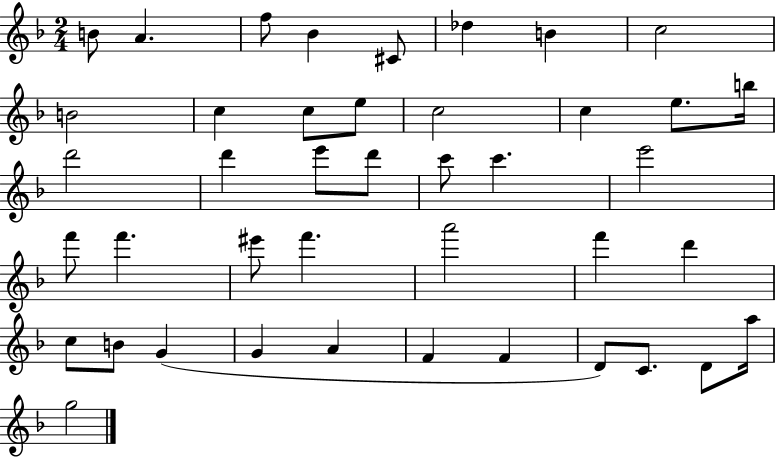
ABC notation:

X:1
T:
M:2/4
L:1/8
K:F
=B A3 | f B2 ^C | _d2 =B2 | c4 |
=B4 | c2 c e | c4 | c2 e3/2 =b/2 |
d'4 | d'2 e' d' | c' c'3 | e'4 |
f' f'3 | ^e' f'3 | a'4 | f'2 d'2 |
c =B (G2 | G2 A2 | F2 F2 | D) C3/2 D a/2 |
g4 |]